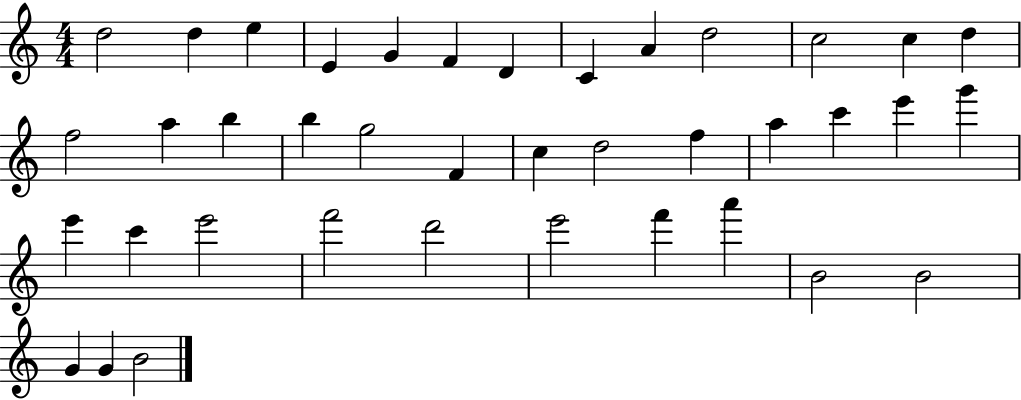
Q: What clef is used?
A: treble